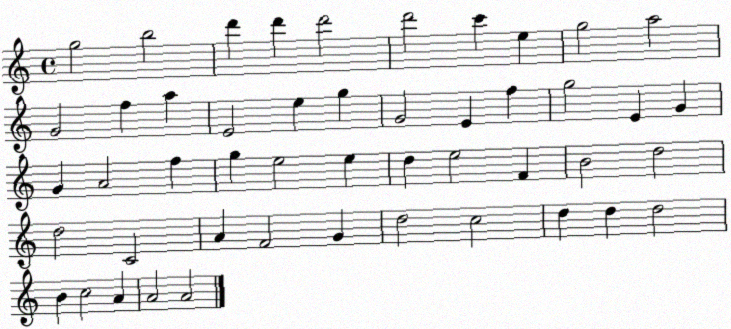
X:1
T:
M:C
L:1/8
K:C
g4 b4 | d'2 d'2 d'4 | d'4 c'2 e2 | g4 a4 |
G4 f2 a2 | E4 e2 g2 | G4 E2 f2 | g4 E2 G2 |
G2 A4 f2 | g2 e4 e2 | d2 e4 F2 | B4 d4 |
d4 C4 | A2 F4 G2 | d4 c4 | d2 d2 d4 |
B2 c4 A2 | A4 A4 |]